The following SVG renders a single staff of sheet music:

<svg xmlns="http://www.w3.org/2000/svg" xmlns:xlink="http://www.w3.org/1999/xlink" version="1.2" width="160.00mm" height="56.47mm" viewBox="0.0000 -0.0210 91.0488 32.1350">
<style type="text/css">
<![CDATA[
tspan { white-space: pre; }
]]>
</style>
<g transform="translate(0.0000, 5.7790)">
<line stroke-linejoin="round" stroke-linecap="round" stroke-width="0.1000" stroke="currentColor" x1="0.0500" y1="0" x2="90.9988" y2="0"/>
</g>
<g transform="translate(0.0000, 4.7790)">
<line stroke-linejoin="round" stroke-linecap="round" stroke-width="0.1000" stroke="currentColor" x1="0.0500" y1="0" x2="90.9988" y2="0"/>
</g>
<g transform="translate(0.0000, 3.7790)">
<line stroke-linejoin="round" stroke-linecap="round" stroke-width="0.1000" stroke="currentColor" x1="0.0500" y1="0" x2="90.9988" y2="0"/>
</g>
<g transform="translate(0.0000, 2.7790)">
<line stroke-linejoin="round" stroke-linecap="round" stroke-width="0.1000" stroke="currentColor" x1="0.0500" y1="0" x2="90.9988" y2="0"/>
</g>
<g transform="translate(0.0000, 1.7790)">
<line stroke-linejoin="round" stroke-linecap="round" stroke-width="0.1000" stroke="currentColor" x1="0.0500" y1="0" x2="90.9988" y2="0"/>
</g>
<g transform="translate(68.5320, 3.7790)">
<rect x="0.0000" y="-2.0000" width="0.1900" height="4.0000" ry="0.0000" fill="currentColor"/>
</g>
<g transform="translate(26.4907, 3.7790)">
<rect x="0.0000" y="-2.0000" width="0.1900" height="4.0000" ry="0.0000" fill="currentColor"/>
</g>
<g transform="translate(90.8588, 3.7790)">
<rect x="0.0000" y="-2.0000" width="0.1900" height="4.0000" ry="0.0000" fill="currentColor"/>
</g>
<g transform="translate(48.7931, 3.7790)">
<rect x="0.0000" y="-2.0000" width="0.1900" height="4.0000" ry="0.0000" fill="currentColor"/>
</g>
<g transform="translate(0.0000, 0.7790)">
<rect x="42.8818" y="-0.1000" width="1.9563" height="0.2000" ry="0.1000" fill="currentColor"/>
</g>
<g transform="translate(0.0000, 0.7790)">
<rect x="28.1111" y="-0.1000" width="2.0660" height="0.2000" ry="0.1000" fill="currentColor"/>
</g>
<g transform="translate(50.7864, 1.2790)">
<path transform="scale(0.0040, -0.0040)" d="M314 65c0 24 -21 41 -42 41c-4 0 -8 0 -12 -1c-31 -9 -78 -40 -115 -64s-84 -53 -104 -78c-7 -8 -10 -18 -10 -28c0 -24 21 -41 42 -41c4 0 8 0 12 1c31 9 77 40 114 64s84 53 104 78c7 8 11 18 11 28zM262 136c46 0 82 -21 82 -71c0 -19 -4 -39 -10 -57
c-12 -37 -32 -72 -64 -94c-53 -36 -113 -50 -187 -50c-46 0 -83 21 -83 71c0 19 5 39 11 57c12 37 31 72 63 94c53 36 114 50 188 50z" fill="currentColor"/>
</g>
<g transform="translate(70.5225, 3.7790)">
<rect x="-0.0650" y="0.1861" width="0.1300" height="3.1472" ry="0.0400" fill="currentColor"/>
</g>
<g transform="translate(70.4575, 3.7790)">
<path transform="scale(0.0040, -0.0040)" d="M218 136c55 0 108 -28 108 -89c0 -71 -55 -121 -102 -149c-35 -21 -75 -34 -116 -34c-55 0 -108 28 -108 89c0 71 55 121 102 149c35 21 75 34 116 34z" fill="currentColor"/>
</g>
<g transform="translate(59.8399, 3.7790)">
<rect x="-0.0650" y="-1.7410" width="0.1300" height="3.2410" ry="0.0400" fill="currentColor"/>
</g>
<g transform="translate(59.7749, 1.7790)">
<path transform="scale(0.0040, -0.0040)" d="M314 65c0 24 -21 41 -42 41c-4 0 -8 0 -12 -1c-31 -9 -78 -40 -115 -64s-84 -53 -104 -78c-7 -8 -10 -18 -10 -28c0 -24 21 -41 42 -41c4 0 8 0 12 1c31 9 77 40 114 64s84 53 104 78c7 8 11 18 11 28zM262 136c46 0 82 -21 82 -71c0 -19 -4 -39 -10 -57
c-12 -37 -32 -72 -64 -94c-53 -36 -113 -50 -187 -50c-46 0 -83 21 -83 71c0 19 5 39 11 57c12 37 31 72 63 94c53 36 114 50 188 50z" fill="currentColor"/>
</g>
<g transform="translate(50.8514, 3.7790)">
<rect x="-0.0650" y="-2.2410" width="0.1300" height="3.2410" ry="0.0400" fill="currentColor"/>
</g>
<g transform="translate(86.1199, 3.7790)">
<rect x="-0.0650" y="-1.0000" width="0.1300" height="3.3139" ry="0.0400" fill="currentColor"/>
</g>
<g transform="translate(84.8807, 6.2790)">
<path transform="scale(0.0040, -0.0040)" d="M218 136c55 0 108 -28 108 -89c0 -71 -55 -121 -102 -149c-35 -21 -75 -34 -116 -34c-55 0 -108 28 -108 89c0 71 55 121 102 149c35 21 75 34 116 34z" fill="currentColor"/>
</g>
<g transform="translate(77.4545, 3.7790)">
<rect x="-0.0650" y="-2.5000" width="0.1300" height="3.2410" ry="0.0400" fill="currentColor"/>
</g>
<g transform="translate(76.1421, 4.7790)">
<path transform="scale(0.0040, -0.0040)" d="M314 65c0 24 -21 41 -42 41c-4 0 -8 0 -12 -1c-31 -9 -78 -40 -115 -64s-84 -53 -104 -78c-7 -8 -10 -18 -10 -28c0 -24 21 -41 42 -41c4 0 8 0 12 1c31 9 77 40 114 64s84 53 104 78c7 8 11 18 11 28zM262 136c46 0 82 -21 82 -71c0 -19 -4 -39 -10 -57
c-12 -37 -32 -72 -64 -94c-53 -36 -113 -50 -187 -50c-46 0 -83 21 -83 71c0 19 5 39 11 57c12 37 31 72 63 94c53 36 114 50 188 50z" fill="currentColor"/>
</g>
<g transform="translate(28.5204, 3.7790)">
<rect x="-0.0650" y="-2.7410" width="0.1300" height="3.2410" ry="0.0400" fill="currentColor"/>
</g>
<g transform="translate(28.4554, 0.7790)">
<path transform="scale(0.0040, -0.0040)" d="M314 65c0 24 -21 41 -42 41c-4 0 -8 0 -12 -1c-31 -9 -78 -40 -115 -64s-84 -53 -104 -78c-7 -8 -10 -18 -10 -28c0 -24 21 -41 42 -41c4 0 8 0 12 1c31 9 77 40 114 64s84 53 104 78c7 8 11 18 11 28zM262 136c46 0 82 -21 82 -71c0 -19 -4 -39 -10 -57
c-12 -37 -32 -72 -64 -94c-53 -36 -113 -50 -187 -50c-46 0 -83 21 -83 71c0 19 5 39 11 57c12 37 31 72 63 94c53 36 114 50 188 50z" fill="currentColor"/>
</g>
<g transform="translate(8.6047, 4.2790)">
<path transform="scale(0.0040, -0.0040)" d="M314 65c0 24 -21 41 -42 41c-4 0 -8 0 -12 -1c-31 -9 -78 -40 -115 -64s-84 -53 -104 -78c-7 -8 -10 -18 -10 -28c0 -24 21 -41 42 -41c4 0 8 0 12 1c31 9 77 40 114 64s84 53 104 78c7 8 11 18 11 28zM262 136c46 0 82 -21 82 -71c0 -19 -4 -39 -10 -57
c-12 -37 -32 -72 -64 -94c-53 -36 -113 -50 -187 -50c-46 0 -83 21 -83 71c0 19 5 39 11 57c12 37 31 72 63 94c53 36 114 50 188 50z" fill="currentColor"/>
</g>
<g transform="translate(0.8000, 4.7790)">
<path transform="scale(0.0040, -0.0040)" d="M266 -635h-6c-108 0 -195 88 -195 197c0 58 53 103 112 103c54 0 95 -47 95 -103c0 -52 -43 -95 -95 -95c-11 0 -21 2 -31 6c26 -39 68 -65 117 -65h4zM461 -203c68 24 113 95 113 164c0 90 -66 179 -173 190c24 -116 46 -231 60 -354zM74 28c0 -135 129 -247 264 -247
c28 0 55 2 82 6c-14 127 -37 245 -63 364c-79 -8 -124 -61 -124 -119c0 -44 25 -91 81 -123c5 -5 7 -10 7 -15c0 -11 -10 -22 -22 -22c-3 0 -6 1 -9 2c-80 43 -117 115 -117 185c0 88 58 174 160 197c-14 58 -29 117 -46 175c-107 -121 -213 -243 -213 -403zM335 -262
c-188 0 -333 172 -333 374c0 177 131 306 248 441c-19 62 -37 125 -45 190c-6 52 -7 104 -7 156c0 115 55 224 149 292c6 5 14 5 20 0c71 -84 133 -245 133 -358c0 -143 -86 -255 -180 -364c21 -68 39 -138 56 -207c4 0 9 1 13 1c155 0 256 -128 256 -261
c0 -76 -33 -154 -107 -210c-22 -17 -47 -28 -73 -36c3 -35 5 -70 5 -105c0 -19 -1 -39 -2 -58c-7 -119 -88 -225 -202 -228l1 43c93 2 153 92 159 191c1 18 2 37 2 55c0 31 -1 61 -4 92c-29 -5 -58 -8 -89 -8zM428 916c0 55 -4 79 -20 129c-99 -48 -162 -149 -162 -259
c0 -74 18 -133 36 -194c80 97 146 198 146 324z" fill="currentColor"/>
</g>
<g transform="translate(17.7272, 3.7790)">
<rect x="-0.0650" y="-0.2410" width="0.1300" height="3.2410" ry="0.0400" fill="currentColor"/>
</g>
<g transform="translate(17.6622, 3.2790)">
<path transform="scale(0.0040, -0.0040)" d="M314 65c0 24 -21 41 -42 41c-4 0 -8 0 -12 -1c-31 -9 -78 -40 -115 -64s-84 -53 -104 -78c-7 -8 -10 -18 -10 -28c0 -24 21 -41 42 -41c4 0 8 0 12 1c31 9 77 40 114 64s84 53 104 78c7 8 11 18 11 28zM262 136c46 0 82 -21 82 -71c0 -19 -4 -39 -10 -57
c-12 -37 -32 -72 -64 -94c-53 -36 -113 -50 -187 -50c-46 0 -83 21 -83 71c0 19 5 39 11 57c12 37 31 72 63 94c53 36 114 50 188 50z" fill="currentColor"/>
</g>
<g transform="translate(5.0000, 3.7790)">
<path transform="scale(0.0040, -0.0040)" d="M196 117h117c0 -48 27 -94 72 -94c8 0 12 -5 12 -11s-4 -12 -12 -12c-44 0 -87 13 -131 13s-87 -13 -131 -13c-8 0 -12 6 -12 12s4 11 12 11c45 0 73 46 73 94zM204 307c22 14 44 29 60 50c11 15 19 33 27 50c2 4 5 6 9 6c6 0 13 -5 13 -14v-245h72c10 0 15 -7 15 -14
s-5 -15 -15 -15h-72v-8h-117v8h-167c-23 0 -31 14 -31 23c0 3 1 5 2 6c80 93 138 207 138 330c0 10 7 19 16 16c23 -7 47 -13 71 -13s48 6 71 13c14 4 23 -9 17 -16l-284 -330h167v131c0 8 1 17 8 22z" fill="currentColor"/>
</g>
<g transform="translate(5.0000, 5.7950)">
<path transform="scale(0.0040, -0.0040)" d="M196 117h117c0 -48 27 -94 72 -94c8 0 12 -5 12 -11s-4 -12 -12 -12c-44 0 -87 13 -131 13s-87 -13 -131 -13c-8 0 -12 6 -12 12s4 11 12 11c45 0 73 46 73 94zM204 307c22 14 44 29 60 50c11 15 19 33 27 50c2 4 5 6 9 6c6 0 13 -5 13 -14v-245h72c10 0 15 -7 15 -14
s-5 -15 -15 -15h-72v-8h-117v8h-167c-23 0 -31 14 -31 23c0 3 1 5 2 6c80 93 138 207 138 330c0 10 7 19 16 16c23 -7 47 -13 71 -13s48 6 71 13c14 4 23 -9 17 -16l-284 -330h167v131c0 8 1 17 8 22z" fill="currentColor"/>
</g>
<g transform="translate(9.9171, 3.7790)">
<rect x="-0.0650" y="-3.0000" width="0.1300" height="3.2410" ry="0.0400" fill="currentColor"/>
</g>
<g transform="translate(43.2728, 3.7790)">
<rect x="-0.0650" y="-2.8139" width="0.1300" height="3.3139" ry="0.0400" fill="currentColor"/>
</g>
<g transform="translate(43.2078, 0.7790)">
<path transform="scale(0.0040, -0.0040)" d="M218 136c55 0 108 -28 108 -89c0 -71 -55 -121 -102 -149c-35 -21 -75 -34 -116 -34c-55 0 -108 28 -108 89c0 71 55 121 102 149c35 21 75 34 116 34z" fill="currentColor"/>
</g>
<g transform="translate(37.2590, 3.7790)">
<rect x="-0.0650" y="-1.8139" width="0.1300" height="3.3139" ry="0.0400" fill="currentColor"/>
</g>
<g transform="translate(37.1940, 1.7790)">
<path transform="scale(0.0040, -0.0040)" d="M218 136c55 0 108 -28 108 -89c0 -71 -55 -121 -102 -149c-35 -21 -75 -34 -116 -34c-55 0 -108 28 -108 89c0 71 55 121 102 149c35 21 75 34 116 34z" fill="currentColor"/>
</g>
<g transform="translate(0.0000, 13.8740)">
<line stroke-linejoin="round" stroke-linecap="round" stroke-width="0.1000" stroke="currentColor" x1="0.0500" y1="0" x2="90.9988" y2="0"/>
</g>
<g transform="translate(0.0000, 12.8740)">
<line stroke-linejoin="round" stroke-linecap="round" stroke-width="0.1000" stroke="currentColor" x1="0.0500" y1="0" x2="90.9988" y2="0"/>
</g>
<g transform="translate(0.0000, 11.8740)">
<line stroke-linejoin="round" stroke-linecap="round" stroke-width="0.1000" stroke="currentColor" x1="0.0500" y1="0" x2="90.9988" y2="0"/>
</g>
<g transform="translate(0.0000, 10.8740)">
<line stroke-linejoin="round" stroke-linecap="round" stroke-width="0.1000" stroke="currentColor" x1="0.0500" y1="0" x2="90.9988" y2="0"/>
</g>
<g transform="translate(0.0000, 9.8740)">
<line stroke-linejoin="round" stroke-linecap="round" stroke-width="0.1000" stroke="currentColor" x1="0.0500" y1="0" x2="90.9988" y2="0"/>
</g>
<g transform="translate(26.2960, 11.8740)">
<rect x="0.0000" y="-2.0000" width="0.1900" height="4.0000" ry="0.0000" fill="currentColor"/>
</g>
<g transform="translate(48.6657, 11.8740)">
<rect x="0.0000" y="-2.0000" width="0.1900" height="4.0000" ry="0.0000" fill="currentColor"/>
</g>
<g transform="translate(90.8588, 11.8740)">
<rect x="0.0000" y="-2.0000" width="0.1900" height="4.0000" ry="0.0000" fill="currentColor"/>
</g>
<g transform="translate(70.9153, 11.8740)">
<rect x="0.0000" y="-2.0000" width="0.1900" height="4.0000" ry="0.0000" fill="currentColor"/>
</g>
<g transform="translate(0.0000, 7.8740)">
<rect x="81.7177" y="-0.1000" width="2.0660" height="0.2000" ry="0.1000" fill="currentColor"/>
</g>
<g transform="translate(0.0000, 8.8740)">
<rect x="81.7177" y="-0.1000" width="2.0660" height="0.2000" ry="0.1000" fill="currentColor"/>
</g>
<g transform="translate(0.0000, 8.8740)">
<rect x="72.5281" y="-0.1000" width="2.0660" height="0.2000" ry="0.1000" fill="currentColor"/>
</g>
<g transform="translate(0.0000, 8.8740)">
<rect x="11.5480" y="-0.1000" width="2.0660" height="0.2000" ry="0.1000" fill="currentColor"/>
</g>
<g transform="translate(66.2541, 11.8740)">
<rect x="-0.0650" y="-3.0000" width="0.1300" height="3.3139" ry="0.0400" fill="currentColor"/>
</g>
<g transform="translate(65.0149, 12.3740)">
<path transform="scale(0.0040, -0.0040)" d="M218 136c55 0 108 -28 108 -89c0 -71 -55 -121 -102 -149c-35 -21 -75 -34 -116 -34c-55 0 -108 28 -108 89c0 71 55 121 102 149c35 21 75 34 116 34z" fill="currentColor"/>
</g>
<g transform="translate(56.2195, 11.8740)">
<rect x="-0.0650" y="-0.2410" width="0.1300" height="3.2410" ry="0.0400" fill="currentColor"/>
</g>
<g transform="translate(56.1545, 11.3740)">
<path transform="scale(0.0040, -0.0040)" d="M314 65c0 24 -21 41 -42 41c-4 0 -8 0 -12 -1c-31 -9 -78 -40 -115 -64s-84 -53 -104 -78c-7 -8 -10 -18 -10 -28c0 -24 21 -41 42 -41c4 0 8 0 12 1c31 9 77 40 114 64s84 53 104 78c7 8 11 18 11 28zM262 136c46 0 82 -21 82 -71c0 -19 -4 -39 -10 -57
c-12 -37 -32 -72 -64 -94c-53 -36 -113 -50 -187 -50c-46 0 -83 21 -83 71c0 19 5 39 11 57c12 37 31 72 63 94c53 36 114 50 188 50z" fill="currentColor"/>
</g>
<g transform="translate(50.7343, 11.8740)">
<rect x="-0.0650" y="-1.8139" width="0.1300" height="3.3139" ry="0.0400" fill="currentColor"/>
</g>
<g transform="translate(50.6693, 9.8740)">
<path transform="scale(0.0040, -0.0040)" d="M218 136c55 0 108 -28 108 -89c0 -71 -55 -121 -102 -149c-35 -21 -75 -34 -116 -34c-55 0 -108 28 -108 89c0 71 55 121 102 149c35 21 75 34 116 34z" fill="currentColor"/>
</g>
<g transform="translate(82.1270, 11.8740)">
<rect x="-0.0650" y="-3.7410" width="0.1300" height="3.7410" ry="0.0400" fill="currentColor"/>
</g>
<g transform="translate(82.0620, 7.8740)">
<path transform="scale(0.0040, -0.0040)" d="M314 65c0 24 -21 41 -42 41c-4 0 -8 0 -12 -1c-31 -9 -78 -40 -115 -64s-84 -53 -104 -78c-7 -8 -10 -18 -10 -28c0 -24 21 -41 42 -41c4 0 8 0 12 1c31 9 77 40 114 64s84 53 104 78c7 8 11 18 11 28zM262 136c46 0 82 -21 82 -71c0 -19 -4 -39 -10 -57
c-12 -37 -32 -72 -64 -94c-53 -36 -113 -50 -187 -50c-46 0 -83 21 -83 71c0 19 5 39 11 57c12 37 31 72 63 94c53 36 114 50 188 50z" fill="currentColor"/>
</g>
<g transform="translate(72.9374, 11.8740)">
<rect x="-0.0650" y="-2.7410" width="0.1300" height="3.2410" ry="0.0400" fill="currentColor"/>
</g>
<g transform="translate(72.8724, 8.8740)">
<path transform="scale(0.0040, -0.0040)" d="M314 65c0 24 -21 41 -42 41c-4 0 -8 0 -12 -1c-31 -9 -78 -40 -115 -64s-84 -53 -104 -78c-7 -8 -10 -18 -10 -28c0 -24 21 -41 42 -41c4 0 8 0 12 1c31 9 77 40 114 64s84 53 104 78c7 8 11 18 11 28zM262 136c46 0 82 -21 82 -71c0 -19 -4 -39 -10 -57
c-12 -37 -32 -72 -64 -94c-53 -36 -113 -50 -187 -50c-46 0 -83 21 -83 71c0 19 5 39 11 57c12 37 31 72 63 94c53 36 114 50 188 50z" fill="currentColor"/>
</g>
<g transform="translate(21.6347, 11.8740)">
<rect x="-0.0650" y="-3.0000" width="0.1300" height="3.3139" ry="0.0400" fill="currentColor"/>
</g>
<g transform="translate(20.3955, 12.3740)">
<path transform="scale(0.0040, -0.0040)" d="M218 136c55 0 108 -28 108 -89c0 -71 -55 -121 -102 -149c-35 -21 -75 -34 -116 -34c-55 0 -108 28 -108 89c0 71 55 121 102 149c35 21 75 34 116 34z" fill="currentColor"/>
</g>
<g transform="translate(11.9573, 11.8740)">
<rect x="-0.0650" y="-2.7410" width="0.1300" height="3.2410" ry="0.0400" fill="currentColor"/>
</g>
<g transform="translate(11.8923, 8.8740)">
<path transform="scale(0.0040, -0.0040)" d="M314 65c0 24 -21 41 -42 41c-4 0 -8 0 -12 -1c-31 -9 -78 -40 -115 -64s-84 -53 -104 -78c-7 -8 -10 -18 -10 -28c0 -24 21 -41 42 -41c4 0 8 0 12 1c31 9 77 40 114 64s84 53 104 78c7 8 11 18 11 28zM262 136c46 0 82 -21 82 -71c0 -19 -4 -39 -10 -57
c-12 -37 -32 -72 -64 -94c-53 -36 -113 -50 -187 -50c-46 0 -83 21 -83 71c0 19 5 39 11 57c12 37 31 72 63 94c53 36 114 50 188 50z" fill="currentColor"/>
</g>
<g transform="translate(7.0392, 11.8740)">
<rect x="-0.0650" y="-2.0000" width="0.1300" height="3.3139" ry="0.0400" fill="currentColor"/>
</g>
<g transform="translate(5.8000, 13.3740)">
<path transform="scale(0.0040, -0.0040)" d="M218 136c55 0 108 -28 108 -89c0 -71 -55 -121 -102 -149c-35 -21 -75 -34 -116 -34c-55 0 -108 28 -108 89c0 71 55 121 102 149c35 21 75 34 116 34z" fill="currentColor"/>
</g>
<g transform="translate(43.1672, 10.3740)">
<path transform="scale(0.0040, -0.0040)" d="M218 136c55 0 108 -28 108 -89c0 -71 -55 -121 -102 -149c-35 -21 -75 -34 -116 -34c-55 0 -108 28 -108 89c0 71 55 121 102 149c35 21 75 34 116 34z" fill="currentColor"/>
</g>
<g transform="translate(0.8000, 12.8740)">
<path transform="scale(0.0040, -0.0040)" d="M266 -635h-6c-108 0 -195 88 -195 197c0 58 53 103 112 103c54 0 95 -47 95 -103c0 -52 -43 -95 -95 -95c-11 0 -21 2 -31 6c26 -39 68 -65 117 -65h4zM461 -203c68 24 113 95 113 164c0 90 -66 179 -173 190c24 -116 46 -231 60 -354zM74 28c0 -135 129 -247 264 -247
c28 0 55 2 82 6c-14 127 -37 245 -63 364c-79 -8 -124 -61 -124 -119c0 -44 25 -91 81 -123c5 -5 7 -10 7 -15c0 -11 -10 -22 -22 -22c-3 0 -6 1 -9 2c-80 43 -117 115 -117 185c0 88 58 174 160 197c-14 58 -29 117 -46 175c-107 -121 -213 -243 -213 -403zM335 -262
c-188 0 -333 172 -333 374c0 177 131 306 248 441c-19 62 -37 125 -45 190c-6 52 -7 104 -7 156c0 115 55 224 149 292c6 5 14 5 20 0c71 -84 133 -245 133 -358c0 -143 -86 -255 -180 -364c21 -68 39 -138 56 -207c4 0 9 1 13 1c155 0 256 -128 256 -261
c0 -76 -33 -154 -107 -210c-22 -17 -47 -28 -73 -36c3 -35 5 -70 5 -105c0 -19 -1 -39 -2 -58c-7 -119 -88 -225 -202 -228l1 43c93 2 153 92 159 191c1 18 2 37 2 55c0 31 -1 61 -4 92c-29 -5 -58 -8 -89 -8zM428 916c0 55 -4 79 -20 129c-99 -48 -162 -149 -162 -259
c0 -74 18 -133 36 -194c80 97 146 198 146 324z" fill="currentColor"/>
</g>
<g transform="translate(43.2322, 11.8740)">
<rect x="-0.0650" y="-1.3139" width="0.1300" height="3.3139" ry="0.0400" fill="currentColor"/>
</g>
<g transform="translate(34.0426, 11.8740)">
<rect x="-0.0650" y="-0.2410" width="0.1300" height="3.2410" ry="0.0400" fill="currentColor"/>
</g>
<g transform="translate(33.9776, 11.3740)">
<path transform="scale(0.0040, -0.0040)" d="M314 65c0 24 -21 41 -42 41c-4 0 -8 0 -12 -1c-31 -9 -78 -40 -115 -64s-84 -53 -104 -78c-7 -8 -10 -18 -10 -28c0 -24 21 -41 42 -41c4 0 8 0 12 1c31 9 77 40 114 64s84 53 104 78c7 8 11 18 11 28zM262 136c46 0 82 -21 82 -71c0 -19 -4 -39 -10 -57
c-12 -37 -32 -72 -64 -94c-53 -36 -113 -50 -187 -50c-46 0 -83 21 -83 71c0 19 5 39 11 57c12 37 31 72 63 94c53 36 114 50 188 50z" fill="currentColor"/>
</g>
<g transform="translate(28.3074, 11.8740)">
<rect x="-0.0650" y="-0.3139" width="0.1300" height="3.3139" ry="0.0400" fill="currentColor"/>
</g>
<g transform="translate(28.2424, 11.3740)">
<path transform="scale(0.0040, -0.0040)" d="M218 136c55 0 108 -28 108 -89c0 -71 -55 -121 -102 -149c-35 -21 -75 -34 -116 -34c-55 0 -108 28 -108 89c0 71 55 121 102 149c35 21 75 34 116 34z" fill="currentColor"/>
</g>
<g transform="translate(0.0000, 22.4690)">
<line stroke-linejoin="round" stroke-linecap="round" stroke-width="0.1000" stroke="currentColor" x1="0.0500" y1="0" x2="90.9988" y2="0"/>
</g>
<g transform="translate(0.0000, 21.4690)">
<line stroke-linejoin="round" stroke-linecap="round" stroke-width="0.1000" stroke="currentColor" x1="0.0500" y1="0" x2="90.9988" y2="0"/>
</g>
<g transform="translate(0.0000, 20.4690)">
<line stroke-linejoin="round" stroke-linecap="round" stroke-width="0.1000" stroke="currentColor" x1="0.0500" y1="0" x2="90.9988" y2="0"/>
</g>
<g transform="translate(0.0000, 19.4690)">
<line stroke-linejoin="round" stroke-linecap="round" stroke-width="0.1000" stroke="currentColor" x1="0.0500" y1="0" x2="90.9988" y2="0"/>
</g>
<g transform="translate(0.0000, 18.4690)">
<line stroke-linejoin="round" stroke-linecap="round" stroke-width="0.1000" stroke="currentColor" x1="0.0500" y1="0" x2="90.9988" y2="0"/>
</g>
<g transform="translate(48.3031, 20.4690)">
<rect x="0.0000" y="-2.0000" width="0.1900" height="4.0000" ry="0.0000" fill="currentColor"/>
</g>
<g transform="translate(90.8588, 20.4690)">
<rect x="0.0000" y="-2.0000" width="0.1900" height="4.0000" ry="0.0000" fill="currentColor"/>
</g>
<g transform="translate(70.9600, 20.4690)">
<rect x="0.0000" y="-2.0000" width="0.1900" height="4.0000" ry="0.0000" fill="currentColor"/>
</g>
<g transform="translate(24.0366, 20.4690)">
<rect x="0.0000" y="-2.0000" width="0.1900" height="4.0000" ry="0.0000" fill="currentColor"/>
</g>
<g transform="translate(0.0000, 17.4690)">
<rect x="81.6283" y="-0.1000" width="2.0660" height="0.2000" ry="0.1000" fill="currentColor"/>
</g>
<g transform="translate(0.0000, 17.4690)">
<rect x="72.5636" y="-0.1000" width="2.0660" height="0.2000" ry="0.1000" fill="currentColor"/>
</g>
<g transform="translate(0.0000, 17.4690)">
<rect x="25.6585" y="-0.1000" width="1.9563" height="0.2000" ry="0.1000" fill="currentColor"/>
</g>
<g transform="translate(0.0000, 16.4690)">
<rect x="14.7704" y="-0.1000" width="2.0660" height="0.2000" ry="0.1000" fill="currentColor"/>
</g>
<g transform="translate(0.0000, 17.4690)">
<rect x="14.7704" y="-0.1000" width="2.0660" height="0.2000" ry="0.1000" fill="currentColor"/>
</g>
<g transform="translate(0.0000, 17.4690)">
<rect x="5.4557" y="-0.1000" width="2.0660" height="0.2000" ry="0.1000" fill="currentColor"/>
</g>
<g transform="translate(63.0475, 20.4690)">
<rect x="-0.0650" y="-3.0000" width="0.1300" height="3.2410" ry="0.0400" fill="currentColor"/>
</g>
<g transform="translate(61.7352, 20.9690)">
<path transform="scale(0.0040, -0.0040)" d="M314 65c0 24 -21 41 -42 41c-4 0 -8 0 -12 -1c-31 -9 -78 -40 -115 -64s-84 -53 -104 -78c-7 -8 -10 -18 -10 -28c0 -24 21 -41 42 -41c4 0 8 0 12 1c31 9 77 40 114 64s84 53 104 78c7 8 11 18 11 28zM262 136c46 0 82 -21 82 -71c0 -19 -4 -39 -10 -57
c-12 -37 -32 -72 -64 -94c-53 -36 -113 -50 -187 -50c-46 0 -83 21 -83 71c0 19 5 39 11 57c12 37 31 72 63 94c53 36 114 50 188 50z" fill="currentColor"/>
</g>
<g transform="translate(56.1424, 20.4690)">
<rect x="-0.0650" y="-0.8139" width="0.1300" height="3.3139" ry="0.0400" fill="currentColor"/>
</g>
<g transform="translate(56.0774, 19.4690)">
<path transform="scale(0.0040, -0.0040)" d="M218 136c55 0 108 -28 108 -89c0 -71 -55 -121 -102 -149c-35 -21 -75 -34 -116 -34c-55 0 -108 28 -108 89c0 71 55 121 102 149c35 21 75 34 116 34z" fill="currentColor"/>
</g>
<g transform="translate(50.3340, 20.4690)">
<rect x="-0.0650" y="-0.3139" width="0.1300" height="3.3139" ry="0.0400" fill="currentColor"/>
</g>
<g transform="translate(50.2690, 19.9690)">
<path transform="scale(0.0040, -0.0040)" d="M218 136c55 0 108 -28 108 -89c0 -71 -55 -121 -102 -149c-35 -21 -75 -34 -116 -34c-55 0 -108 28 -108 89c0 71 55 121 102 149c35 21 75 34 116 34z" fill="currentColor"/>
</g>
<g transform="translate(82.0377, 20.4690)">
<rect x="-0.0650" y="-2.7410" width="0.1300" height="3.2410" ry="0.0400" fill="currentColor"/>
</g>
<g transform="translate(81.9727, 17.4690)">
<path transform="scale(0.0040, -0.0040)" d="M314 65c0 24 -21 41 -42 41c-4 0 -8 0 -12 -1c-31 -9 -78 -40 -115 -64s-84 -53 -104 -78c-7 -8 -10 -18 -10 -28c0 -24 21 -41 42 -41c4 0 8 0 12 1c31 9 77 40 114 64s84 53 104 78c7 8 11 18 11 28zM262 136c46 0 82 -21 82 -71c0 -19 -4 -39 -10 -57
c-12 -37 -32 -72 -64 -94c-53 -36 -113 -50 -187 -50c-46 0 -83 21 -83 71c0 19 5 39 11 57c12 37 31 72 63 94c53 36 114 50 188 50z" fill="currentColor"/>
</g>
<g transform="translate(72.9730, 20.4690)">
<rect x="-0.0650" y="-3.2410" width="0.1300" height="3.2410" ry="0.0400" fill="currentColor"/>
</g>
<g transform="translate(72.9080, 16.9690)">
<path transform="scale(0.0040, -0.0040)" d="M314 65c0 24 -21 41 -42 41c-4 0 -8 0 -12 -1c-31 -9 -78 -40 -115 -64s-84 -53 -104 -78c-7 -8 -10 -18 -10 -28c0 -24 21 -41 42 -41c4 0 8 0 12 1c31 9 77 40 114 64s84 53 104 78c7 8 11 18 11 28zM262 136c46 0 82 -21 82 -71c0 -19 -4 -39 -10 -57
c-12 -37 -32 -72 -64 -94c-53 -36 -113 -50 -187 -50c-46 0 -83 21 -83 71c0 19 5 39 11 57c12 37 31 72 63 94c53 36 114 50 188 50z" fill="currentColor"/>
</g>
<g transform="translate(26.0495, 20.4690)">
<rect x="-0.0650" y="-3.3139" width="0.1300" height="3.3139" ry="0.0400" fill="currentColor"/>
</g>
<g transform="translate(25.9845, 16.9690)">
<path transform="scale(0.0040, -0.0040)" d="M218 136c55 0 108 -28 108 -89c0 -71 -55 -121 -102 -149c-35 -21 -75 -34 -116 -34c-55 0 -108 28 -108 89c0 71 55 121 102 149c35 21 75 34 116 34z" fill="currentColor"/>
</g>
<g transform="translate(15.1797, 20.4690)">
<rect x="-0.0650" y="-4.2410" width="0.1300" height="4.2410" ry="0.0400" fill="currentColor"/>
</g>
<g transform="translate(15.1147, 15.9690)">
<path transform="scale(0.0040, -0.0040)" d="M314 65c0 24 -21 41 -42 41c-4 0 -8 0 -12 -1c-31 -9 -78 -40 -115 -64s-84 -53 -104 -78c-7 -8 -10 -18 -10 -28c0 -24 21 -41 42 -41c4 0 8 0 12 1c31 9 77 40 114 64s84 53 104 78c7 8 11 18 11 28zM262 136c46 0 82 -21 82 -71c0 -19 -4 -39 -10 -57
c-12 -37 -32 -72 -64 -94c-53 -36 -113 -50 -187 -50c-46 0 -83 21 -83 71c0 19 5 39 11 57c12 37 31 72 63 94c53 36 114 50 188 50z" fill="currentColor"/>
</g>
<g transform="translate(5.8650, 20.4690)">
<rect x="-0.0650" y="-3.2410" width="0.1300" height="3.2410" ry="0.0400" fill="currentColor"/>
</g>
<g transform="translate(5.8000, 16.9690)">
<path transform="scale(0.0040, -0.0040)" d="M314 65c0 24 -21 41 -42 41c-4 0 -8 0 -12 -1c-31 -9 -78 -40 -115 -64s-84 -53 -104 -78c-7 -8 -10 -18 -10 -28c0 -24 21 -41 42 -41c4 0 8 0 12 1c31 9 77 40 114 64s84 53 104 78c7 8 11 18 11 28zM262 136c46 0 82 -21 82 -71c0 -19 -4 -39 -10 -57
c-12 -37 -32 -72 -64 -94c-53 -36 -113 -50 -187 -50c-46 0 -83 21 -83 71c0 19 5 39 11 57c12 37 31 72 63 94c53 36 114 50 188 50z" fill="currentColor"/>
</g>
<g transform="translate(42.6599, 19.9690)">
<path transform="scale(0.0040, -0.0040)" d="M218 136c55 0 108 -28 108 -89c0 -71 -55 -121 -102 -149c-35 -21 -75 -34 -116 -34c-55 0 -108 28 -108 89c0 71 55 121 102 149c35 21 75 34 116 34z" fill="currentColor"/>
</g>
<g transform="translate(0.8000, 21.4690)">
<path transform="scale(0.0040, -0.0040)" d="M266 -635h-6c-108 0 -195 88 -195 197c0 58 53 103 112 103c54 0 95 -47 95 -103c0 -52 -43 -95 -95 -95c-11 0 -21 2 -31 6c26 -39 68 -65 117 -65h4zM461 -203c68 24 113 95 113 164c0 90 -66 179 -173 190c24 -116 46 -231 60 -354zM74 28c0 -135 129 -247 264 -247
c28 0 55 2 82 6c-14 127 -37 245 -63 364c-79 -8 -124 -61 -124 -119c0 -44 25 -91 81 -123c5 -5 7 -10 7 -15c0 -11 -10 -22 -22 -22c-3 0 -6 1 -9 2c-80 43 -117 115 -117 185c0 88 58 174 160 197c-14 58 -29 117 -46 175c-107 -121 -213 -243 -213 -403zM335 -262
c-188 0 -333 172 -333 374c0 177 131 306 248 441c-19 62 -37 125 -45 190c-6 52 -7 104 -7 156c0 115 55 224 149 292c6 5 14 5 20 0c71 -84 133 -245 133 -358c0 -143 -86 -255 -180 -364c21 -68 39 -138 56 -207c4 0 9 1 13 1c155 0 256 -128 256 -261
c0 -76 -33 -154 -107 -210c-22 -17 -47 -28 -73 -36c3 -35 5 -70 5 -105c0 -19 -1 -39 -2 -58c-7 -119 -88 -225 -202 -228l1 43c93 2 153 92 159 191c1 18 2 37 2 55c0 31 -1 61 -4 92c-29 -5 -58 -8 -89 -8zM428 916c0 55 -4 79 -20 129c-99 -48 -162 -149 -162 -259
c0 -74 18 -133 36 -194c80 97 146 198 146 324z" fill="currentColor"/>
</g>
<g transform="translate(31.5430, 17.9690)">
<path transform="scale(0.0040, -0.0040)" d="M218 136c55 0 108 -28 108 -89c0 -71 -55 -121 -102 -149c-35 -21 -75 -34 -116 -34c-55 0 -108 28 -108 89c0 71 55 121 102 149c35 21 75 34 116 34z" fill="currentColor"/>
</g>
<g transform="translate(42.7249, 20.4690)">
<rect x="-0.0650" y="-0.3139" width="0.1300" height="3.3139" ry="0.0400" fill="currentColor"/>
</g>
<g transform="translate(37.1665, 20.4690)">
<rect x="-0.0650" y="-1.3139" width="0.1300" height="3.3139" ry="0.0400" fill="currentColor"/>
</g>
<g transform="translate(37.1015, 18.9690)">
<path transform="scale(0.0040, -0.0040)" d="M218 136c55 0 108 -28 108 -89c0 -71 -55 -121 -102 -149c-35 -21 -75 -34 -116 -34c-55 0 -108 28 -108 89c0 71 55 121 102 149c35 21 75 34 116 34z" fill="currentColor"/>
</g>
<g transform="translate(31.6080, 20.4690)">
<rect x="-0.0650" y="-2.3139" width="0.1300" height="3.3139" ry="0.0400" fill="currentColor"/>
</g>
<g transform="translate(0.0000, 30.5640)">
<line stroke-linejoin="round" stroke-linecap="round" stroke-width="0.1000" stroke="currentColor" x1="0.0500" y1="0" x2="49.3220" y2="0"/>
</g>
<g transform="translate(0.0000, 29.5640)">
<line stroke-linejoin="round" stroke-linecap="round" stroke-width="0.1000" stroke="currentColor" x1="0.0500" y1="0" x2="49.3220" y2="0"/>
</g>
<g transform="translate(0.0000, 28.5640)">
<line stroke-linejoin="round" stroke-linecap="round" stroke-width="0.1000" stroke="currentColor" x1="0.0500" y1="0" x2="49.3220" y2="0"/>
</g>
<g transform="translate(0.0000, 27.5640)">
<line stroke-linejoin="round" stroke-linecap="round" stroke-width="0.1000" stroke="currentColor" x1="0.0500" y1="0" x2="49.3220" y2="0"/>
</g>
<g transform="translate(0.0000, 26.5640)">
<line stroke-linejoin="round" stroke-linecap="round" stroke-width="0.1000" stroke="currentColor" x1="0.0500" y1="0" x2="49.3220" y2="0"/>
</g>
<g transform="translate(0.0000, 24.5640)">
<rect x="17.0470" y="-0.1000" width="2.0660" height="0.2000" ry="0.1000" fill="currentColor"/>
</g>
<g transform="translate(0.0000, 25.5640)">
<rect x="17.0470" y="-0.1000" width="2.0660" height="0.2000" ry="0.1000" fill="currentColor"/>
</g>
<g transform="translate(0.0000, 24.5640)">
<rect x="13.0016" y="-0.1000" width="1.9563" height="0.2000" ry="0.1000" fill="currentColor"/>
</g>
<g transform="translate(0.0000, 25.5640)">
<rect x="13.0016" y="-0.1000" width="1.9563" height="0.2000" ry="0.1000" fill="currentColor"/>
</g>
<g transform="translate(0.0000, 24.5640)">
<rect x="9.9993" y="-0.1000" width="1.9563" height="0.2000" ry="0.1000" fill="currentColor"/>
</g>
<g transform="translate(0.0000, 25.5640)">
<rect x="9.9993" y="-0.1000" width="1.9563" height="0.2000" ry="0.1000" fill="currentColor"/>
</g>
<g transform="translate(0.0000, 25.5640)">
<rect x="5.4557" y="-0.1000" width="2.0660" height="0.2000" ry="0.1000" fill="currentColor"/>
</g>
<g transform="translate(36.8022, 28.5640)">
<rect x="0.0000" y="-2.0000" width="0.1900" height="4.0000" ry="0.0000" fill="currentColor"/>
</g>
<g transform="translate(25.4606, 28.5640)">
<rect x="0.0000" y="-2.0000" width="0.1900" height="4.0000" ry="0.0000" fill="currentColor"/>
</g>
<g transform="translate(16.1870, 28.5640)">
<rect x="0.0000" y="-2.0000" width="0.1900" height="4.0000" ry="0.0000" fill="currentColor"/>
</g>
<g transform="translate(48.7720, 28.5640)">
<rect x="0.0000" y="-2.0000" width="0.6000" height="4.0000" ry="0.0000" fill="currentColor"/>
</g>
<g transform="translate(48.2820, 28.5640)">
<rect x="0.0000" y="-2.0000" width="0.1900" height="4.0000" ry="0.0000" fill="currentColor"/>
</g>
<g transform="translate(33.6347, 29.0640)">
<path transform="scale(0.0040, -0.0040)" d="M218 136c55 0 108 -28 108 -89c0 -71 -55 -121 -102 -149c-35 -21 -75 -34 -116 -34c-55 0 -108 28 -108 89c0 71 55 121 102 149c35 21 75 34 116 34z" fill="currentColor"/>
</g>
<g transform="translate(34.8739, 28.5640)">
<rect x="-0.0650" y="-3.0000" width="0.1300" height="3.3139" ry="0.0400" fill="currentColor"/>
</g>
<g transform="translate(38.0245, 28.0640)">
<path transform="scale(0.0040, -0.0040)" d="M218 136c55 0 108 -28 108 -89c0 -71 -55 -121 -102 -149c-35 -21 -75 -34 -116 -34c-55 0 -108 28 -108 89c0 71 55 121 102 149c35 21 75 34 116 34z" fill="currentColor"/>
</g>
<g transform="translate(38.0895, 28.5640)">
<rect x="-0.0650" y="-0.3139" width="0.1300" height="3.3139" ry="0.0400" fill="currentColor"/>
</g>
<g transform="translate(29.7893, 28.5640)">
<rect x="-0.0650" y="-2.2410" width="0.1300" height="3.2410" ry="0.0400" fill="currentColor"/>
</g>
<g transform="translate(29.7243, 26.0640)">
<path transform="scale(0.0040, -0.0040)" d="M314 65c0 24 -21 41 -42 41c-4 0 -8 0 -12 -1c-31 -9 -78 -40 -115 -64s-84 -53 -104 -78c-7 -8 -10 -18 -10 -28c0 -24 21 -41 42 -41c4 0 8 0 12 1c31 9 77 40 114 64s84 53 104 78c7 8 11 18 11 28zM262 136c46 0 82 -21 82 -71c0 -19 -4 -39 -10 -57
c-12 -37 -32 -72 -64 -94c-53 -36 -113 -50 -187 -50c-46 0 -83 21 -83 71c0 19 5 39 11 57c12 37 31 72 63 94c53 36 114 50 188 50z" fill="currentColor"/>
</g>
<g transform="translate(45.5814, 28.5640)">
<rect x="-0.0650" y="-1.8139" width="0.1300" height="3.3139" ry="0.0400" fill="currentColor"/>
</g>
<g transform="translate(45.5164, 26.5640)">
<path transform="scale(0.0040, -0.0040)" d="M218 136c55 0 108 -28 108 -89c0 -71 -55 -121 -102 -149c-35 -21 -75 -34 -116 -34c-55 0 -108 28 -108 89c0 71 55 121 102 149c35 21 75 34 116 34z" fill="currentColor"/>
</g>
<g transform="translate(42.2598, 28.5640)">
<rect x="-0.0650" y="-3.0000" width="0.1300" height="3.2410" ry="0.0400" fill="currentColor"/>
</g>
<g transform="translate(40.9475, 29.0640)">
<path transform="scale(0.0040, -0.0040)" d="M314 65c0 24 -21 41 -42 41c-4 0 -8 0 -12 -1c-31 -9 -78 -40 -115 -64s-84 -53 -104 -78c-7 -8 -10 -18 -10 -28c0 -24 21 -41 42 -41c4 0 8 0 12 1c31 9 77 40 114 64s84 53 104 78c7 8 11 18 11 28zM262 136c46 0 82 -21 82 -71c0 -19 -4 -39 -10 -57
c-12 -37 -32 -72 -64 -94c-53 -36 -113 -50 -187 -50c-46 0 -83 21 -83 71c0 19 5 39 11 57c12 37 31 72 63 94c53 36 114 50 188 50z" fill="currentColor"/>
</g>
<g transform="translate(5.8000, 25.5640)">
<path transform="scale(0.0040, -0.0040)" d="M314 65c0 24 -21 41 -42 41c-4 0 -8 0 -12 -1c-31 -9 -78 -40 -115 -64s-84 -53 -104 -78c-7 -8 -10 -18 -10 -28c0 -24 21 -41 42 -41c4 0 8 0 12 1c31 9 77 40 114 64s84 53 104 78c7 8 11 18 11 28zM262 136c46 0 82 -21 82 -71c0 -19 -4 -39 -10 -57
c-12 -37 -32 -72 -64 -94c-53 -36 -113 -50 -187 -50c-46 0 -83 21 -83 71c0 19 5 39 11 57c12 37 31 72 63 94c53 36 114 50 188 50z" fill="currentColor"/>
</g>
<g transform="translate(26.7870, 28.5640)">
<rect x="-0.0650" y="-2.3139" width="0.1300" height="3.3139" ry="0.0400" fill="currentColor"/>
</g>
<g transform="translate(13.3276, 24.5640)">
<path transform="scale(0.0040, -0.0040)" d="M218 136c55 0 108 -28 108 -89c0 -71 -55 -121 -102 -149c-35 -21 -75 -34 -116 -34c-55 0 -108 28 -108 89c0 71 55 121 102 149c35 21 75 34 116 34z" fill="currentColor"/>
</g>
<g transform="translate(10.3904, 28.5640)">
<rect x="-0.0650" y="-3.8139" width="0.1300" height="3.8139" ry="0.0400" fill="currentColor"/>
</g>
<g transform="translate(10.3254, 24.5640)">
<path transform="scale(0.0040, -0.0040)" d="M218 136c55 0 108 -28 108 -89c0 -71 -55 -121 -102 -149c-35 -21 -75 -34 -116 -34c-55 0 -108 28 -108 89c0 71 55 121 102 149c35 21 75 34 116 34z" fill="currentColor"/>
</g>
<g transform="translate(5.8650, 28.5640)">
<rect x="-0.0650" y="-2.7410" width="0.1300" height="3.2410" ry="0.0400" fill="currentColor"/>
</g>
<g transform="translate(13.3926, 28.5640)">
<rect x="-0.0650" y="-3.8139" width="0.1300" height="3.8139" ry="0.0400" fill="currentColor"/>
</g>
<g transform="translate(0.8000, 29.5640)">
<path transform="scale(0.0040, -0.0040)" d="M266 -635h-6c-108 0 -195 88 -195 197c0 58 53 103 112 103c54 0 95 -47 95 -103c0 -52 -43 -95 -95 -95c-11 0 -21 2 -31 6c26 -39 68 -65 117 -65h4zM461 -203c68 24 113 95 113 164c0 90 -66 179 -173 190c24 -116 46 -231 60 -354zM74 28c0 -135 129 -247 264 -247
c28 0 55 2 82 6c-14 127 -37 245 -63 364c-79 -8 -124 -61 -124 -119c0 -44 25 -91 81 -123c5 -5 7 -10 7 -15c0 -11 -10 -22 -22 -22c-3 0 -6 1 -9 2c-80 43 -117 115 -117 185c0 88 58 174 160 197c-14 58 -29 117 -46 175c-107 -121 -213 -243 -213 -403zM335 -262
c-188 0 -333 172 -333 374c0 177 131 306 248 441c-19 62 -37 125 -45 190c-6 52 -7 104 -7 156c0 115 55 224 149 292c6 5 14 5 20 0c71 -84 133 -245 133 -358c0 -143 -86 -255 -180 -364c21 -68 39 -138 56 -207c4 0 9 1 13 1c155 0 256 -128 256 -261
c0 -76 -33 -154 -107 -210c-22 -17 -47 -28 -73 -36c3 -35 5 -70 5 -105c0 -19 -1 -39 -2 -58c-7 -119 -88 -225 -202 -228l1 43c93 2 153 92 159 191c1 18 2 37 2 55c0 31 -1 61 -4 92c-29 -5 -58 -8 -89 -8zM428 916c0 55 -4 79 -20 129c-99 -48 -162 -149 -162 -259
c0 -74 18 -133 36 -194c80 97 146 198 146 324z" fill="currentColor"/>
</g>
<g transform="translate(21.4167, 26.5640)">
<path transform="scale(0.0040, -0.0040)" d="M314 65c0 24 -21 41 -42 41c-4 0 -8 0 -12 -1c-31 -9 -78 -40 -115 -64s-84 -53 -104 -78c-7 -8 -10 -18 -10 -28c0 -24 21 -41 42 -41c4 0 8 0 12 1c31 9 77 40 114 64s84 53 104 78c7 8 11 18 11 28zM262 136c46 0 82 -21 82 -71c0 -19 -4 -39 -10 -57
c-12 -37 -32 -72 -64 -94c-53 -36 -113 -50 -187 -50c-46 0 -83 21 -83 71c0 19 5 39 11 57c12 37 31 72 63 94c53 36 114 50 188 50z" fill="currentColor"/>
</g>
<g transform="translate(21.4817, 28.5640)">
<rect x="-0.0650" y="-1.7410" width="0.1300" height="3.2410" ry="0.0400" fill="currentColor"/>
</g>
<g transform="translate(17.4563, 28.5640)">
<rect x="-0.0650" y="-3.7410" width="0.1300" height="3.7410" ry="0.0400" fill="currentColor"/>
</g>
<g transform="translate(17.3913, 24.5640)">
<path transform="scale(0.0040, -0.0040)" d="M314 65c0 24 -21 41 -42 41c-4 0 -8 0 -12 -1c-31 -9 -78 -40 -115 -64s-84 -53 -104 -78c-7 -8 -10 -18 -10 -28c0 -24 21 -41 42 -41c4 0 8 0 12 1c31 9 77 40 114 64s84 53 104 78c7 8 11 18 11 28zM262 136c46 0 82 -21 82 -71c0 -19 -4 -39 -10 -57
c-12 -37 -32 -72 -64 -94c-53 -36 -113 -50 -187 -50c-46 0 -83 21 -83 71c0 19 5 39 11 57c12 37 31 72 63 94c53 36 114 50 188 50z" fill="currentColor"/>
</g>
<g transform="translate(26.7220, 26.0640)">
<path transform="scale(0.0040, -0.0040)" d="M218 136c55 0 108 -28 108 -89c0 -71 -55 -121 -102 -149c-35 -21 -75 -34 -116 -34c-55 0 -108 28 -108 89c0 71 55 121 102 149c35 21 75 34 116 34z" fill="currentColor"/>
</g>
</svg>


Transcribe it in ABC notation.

X:1
T:
M:4/4
L:1/8
K:C
A4 c4 | a4 f2 a2 | g4 f4 | B2 G4 D2 |
F2 a4 A2 | c2 c4 e2 | f2 c4 A2 | a4 c'4 |
b4 d'4 | b2 g2 e2 c2 | c2 d2 A4 | b4 a4 |
a4 c'2 c'2 | c'4 f4 | g2 g4 A2 | c2 A4 f2 |]